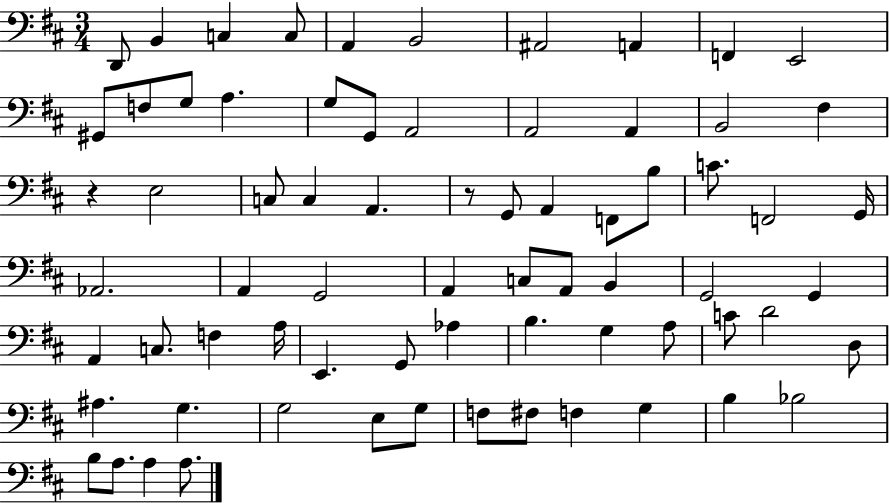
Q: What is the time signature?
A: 3/4